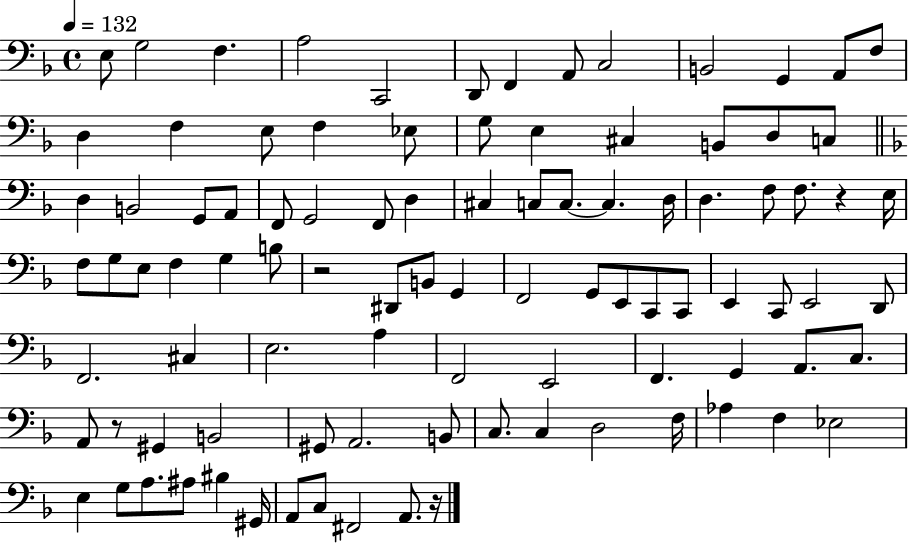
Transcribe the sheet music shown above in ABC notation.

X:1
T:
M:C
L:1/8
Q:1/4=132
K:F clef=bass
E, G,4 F,3 | A,4 C,,4 | D,, F,,2 A,, C,4 | =B,,4 G,,2 A,, F, |
D,2 F,2 E, F,2 _E, | G, E,2 ^C,2 =B,, D, =C, ||
K:F clef=bass
D,2 =B,,4 G,, A,, | F,, G,,4 F,, D,2 | ^C,2 =C, =C,3/2- =C,3 D,/2 | D,3 F, F,3/2 z2 E,/2 |
F, G, E, F,2 G,2 =B, | z4 ^D,, =B,, G,,2 | F,,4 G,, E,, C,, C,, | E,,2 C,, E,,4 D,, |
F,,6 ^C,2 | E,6 A,2 | F,,4 E,,4 | F,,3 G,,2 A,,3/2 C,3/2 |
A,, z ^G,,2 =B,,4 | ^G,, A,,6 =B,, | C,3/2 C,2 D,4 F,/2 | _A,2 F,2 _E,4 |
E,2 G, A,3/2 ^A, ^B,2 ^G,,/2 | A,, C, ^F,,4 A,,3/2 z/2 |]